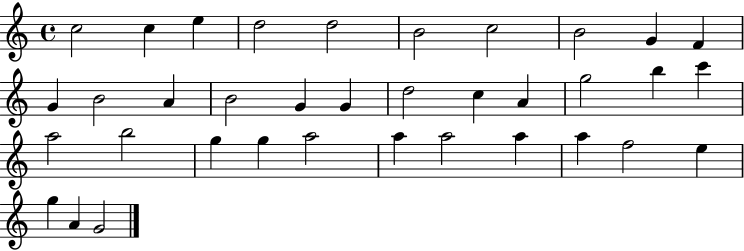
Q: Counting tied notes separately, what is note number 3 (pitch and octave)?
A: E5